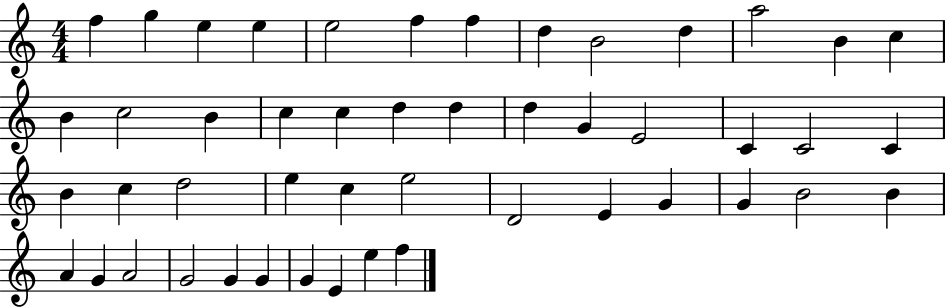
F5/q G5/q E5/q E5/q E5/h F5/q F5/q D5/q B4/h D5/q A5/h B4/q C5/q B4/q C5/h B4/q C5/q C5/q D5/q D5/q D5/q G4/q E4/h C4/q C4/h C4/q B4/q C5/q D5/h E5/q C5/q E5/h D4/h E4/q G4/q G4/q B4/h B4/q A4/q G4/q A4/h G4/h G4/q G4/q G4/q E4/q E5/q F5/q